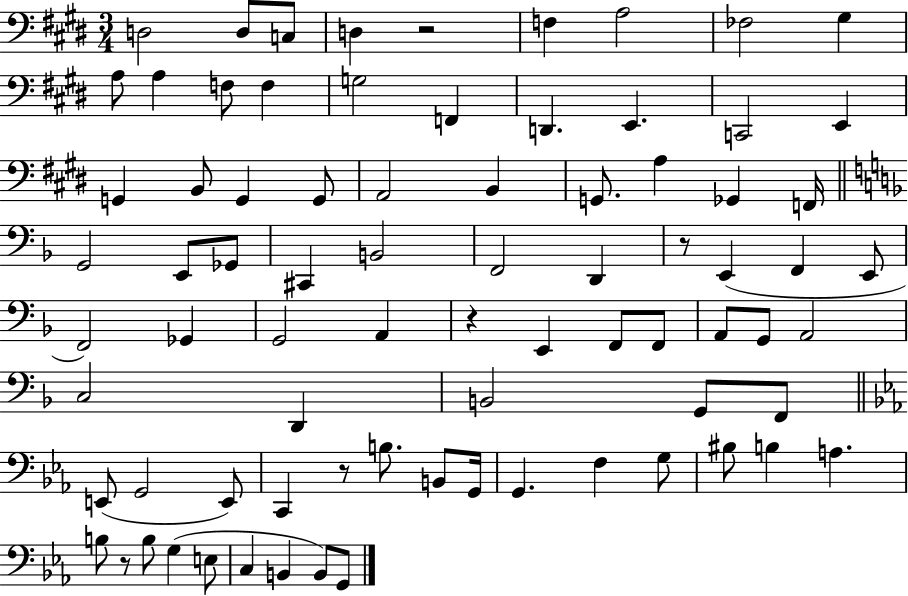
{
  \clef bass
  \numericTimeSignature
  \time 3/4
  \key e \major
  d2 d8 c8 | d4 r2 | f4 a2 | fes2 gis4 | \break a8 a4 f8 f4 | g2 f,4 | d,4. e,4. | c,2 e,4 | \break g,4 b,8 g,4 g,8 | a,2 b,4 | g,8. a4 ges,4 f,16 | \bar "||" \break \key d \minor g,2 e,8 ges,8 | cis,4 b,2 | f,2 d,4 | r8 e,4( f,4 e,8 | \break f,2) ges,4 | g,2 a,4 | r4 e,4 f,8 f,8 | a,8 g,8 a,2 | \break c2 d,4 | b,2 g,8 f,8 | \bar "||" \break \key ees \major e,8( g,2 e,8) | c,4 r8 b8. b,8 g,16 | g,4. f4 g8 | bis8 b4 a4. | \break b8 r8 b8 g4( e8 | c4 b,4 b,8) g,8 | \bar "|."
}